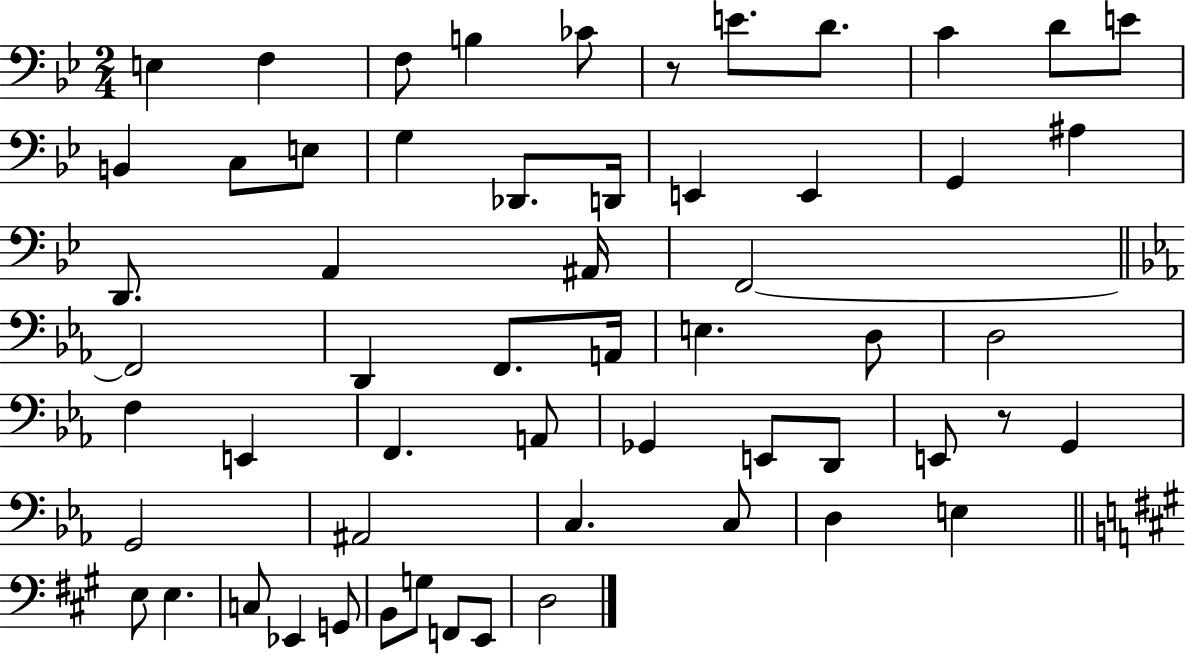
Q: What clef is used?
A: bass